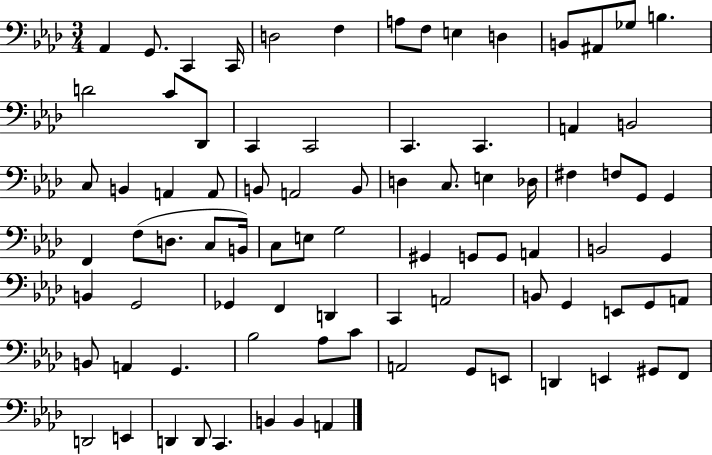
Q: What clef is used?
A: bass